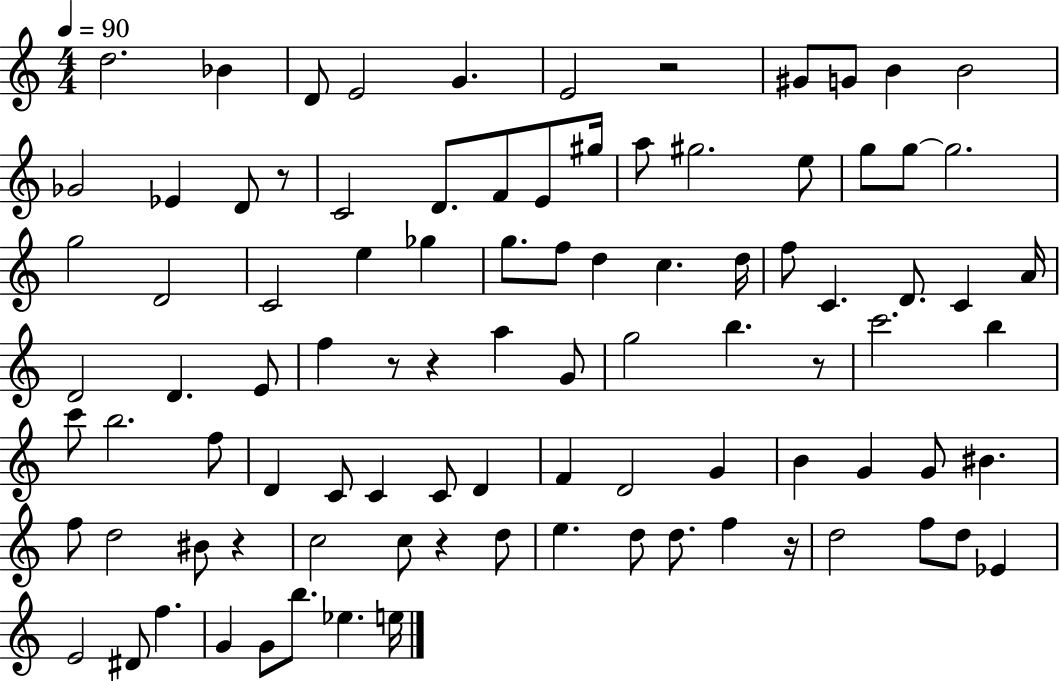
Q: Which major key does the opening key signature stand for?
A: C major